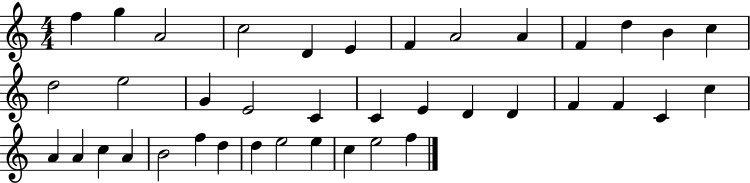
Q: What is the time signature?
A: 4/4